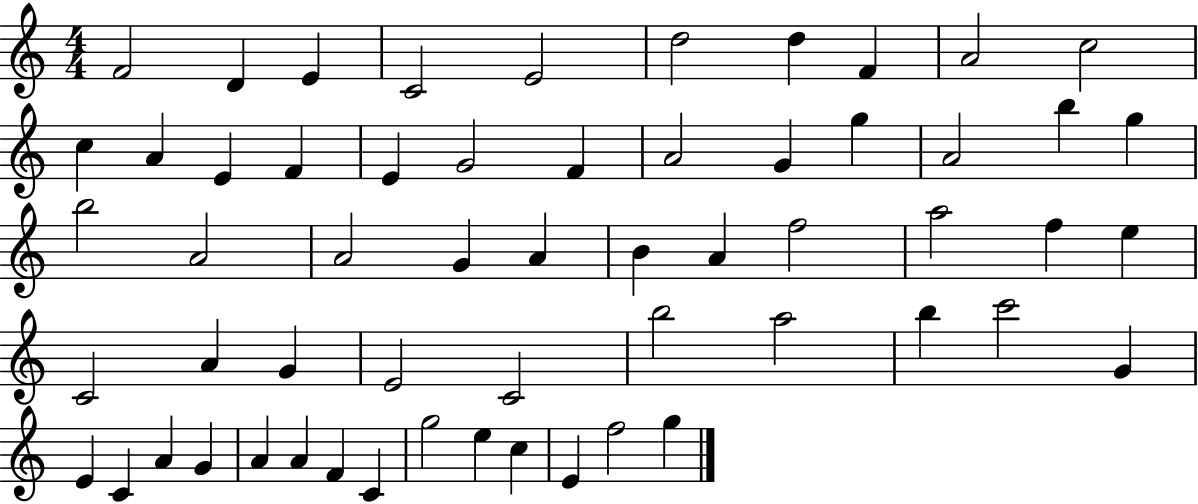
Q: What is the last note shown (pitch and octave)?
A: G5